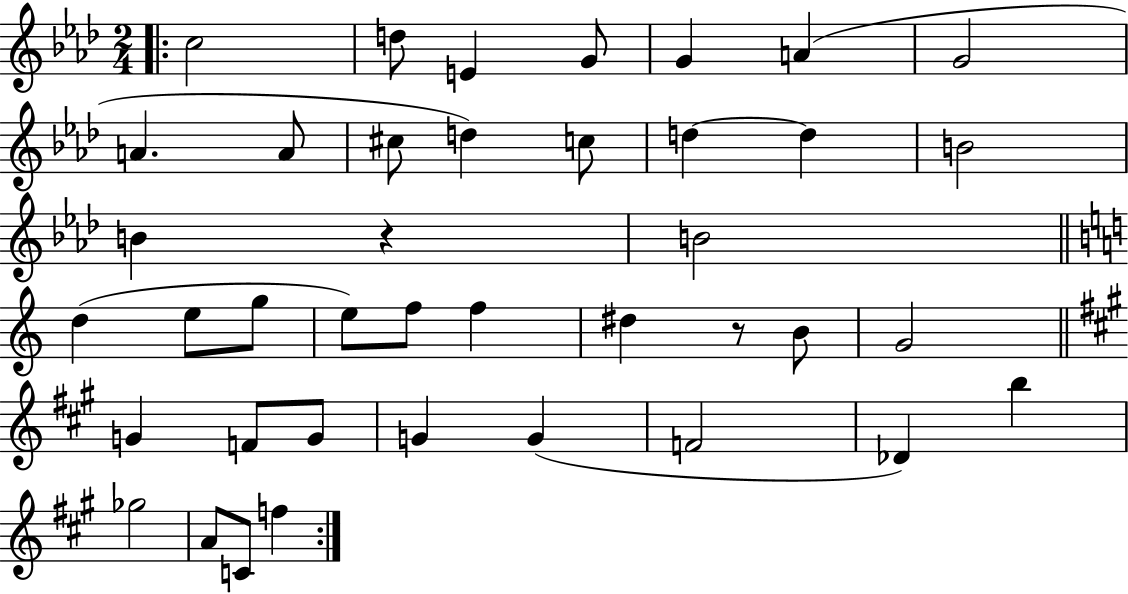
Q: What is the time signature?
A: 2/4